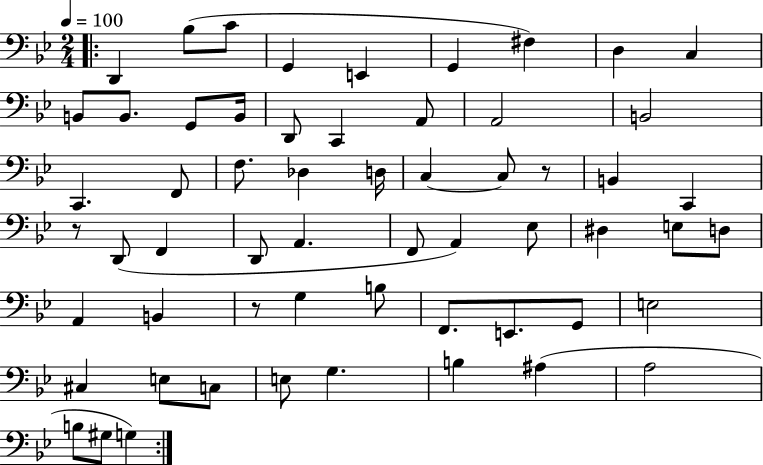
D2/q Bb3/e C4/e G2/q E2/q G2/q F#3/q D3/q C3/q B2/e B2/e. G2/e B2/s D2/e C2/q A2/e A2/h B2/h C2/q. F2/e F3/e. Db3/q D3/s C3/q C3/e R/e B2/q C2/q R/e D2/e F2/q D2/e A2/q. F2/e A2/q Eb3/e D#3/q E3/e D3/e A2/q B2/q R/e G3/q B3/e F2/e. E2/e. G2/e E3/h C#3/q E3/e C3/e E3/e G3/q. B3/q A#3/q A3/h B3/e G#3/e G3/q